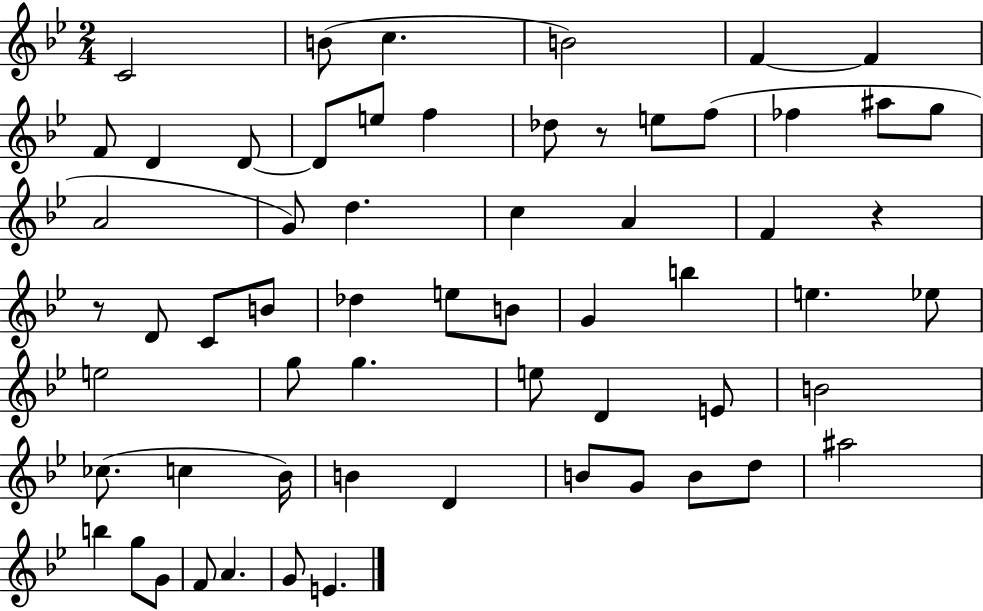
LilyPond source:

{
  \clef treble
  \numericTimeSignature
  \time 2/4
  \key bes \major
  c'2 | b'8( c''4. | b'2) | f'4~ f'4 | \break f'8 d'4 d'8~ | d'8 e''8 f''4 | des''8 r8 e''8 f''8( | fes''4 ais''8 g''8 | \break a'2 | g'8) d''4. | c''4 a'4 | f'4 r4 | \break r8 d'8 c'8 b'8 | des''4 e''8 b'8 | g'4 b''4 | e''4. ees''8 | \break e''2 | g''8 g''4. | e''8 d'4 e'8 | b'2 | \break ces''8.( c''4 bes'16) | b'4 d'4 | b'8 g'8 b'8 d''8 | ais''2 | \break b''4 g''8 g'8 | f'8 a'4. | g'8 e'4. | \bar "|."
}